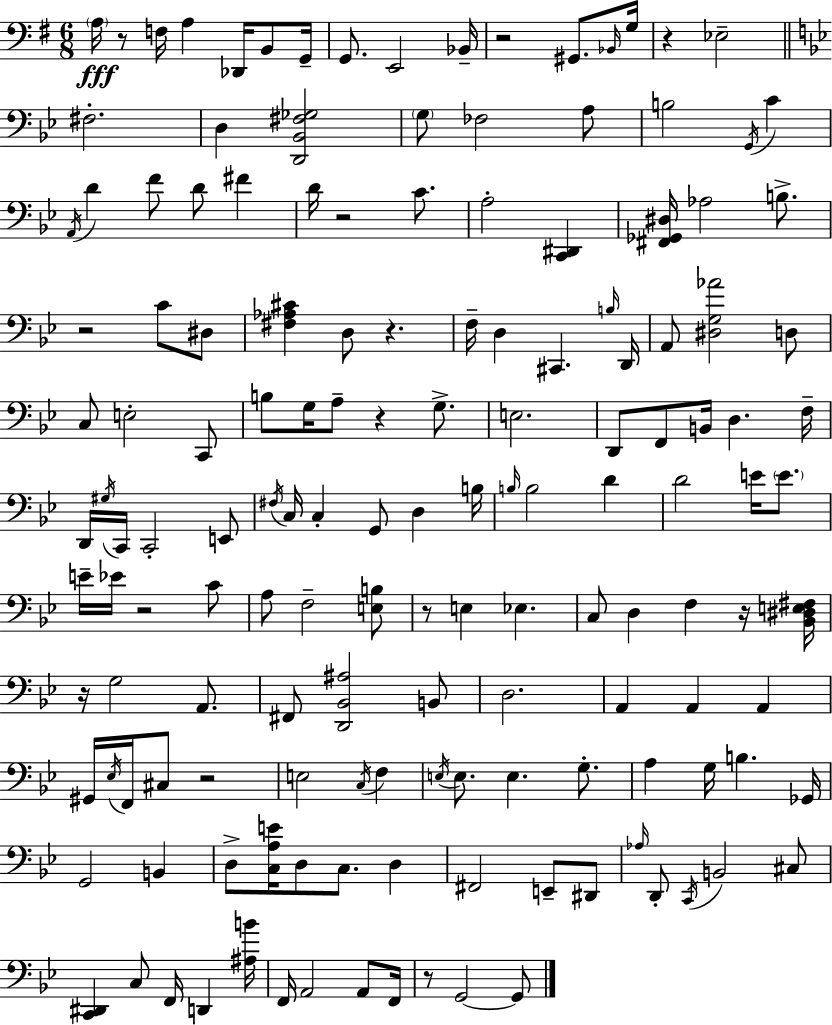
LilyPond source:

{
  \clef bass
  \numericTimeSignature
  \time 6/8
  \key g \major
  \parenthesize a16\fff r8 f16 a4 des,16 b,8 g,16-- | g,8. e,2 bes,16-- | r2 gis,8. \grace { bes,16 } g16 | r4 ees2-- | \break \bar "||" \break \key g \minor fis2.-. | d4 <d, bes, fis ges>2 | \parenthesize g8 fes2 a8 | b2 \acciaccatura { g,16 } c'4 | \break \acciaccatura { a,16 } d'4 f'8 d'8 fis'4 | d'16 r2 c'8. | a2-. <c, dis,>4 | <fis, ges, dis>16 aes2 b8.-> | \break r2 c'8 dis8 | <fis aes cis'>4 d8 r4. | f16-- d4 cis,4. \grace { b16 } d,16 | a,8 <dis g aes'>2 d8 | \break c8 e2-. c,8 | b8 g16 a8-- r4 g8.-> | e2. | d,8 f,8 b,16 d4. f16-- | \break d,16 \acciaccatura { gis16 } c,16 c,2-. e,8 | \acciaccatura { fis16 } c16 c4-. g,8 d4 b16 | \grace { b16 } b2 d'4 | d'2 e'16 \parenthesize e'8. | \break e'16-- ees'16 r2 c'8 | a8 f2-- <e b>8 | r8 e4 ees4. | c8 d4 f4 r16 <bes, dis e fis>16 | \break r16 g2 a,8. | fis,8 <d, bes, ais>2 b,8 | d2. | a,4 a,4 a,4 | \break gis,16 \acciaccatura { ees16 } f,16 cis8 r2 | e2 \acciaccatura { c16 } f4 | \acciaccatura { e16 } e8. e4. g8.-. | a4 g16 b4. ges,16 | \break g,2 b,4 | d8-> <c a e'>16 d8 c8. d4 | fis,2 e,8-- dis,8 | \grace { aes16 } d,8-. \acciaccatura { c,16 } b,2 cis8 | \break <c, dis,>4 c8 f,16 d,4 <ais b'>16 | f,16 a,2 a,8 f,16 | r8 g,2~ g,8 | \bar "|."
}